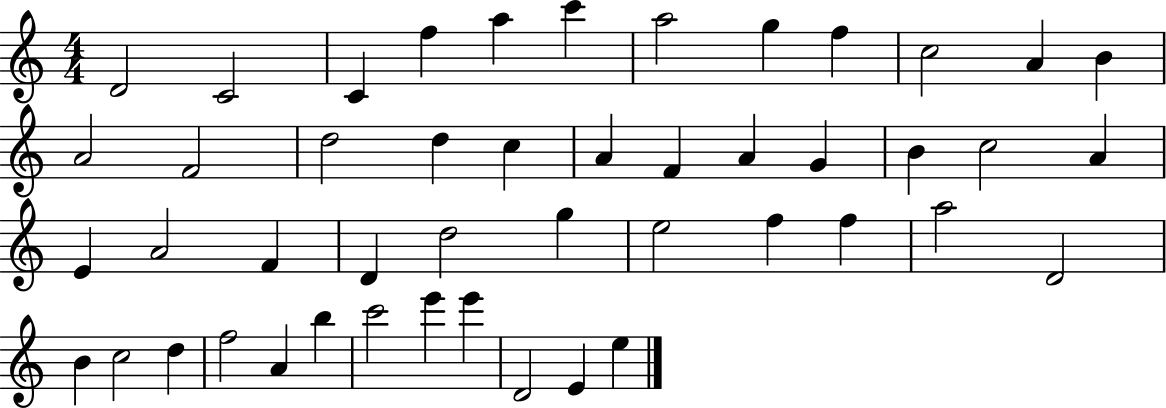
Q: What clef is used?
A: treble